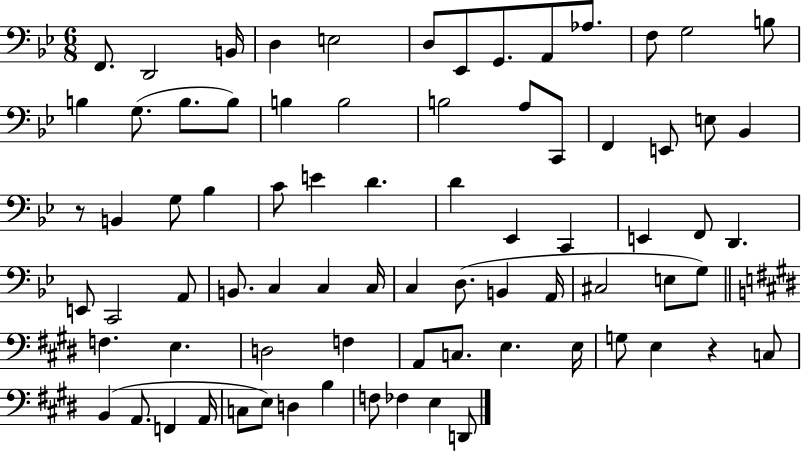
F2/e. D2/h B2/s D3/q E3/h D3/e Eb2/e G2/e. A2/e Ab3/e. F3/e G3/h B3/e B3/q G3/e. B3/e. B3/e B3/q B3/h B3/h A3/e C2/e F2/q E2/e E3/e Bb2/q R/e B2/q G3/e Bb3/q C4/e E4/q D4/q. D4/q Eb2/q C2/q E2/q F2/e D2/q. E2/e C2/h A2/e B2/e. C3/q C3/q C3/s C3/q D3/e. B2/q A2/s C#3/h E3/e G3/e F3/q. E3/q. D3/h F3/q A2/e C3/e. E3/q. E3/s G3/e E3/q R/q C3/e B2/q A2/e. F2/q A2/s C3/e E3/e D3/q B3/q F3/e Fb3/q E3/q D2/e